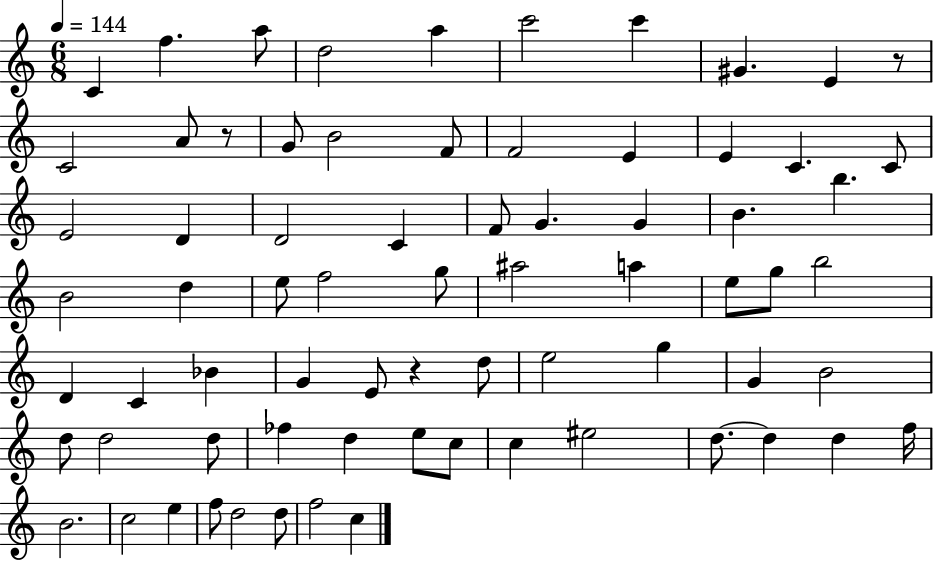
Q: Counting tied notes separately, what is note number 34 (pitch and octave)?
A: A#5